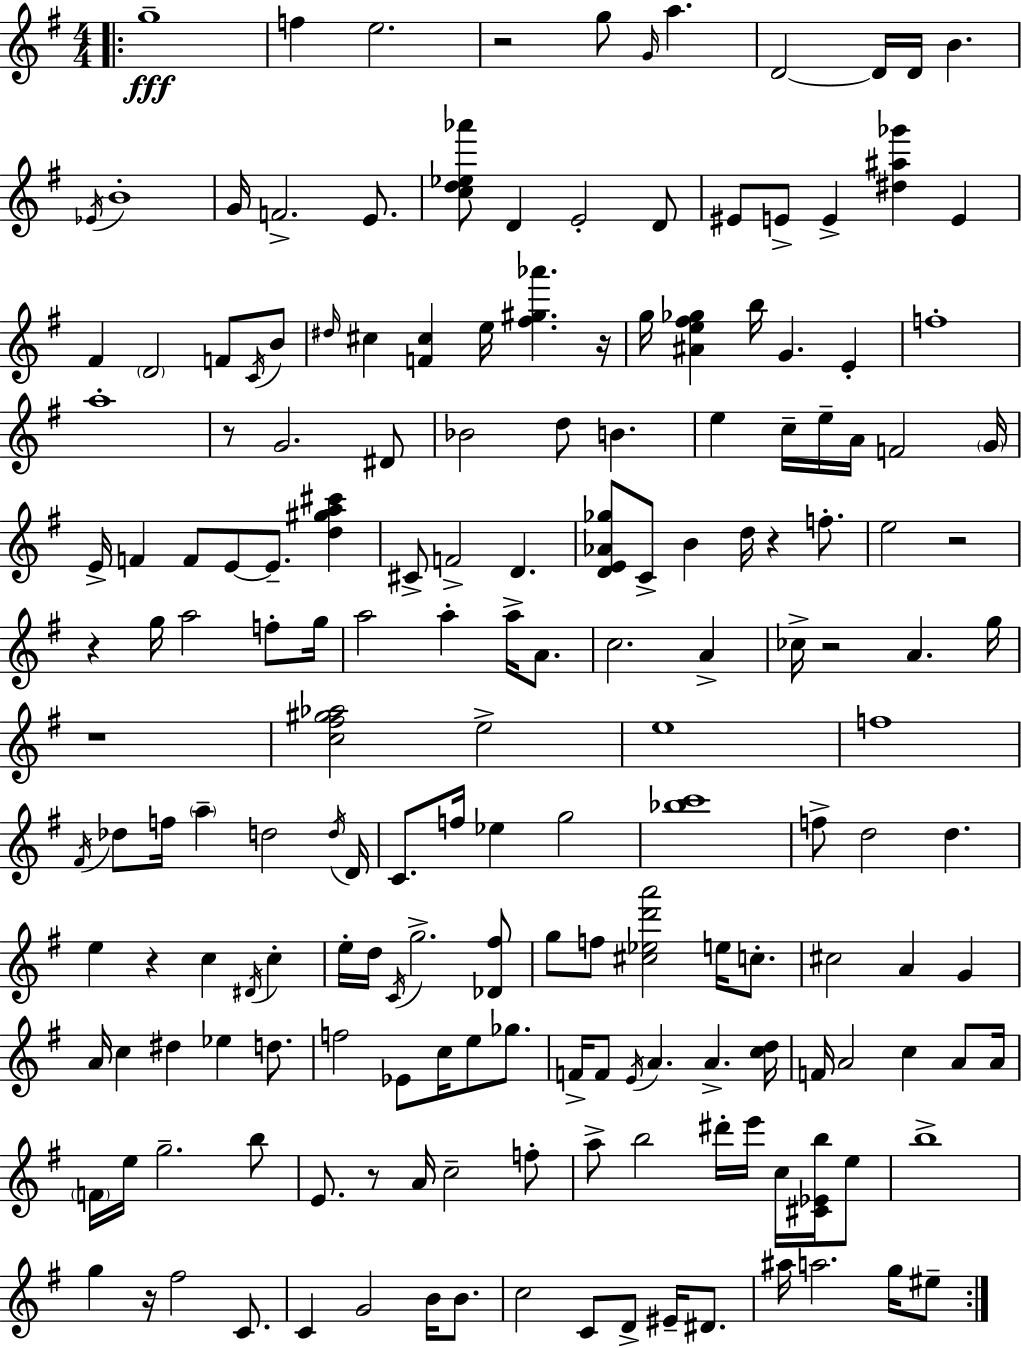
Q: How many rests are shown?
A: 11